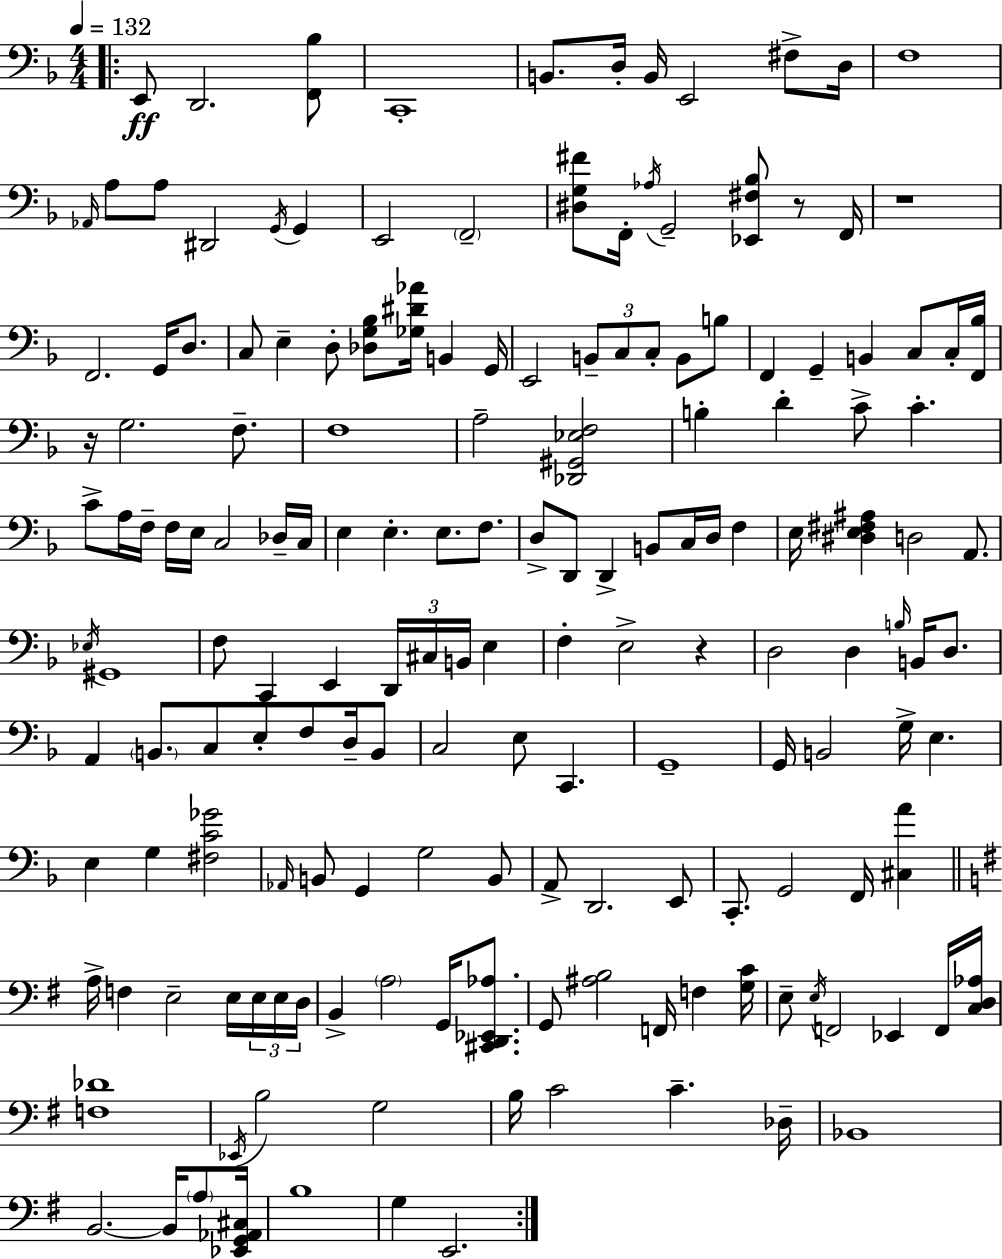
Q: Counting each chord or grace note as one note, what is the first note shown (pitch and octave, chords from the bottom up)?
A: E2